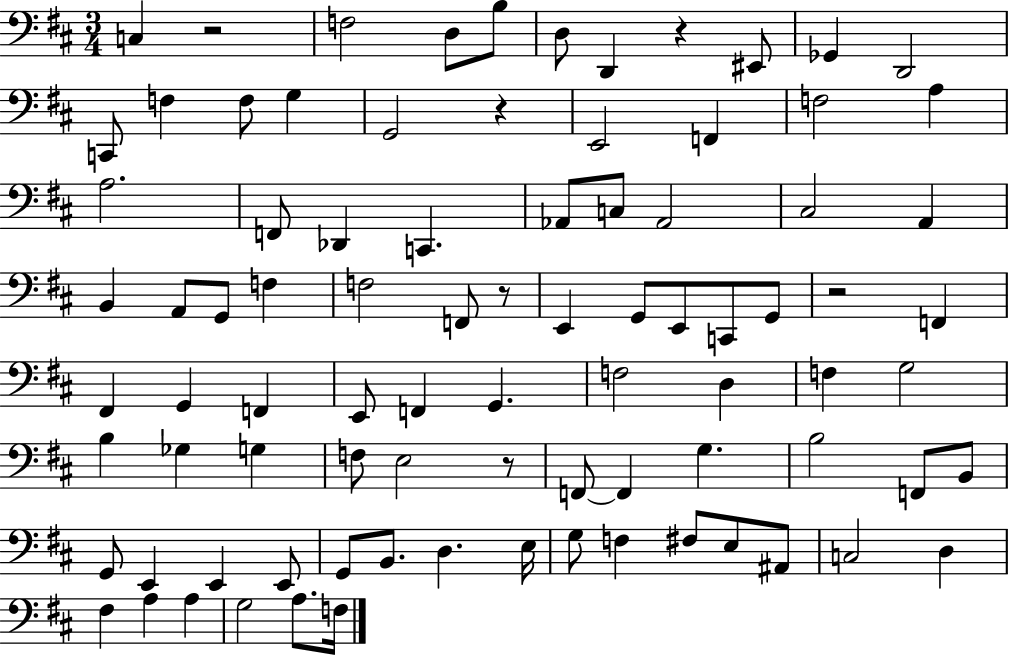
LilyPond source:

{
  \clef bass
  \numericTimeSignature
  \time 3/4
  \key d \major
  c4 r2 | f2 d8 b8 | d8 d,4 r4 eis,8 | ges,4 d,2 | \break c,8 f4 f8 g4 | g,2 r4 | e,2 f,4 | f2 a4 | \break a2. | f,8 des,4 c,4. | aes,8 c8 aes,2 | cis2 a,4 | \break b,4 a,8 g,8 f4 | f2 f,8 r8 | e,4 g,8 e,8 c,8 g,8 | r2 f,4 | \break fis,4 g,4 f,4 | e,8 f,4 g,4. | f2 d4 | f4 g2 | \break b4 ges4 g4 | f8 e2 r8 | f,8~ f,4 g4. | b2 f,8 b,8 | \break g,8 e,4 e,4 e,8 | g,8 b,8. d4. e16 | g8 f4 fis8 e8 ais,8 | c2 d4 | \break fis4 a4 a4 | g2 a8. f16 | \bar "|."
}